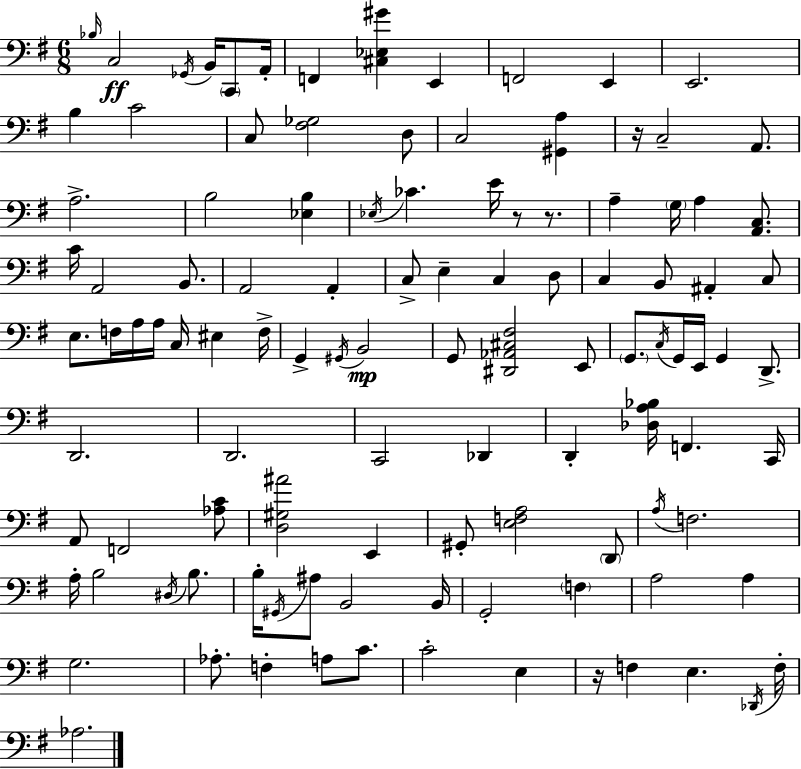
{
  \clef bass
  \numericTimeSignature
  \time 6/8
  \key e \minor
  \grace { bes16 }\ff c2 \acciaccatura { ges,16 } b,16 \parenthesize c,8 a,16-. | f,4 <cis ees gis'>4 e,4 | f,2 e,4 | e,2. | \break b4 c'2 | c8 <fis ges>2 d8 | c2 <gis, a>4 | r16 c2-- a,8. | \break a2.-> | b2 <ees b>4 | \acciaccatura { ees16 } ces'4. e'16 r8 r8. | a4-- \parenthesize g16 a4 <a, c>8. | \break c'16 a,2 b,8. | a,2 a,4-. | c8-> e4-- c4 d8 | c4 b,8 ais,4-. c8 | \break e8. f16 a16 a16 c16 eis4 f16-> | g,4-> \acciaccatura { gis,16 }\mp b,2 | g,8 <dis, aes, cis fis>2 e,8 | \parenthesize g,8. \acciaccatura { c16 } g,16 e,16 g,4 d,8.-> | \break d,2. | d,2. | c,2 des,4 | d,4-. <des a bes>16 f,4. c,16 | \break a,8 f,2 <aes c'>8 | <d gis ais'>2 e,4 | gis,8-. <e f a>2 \parenthesize d,8 | \acciaccatura { a16 } f2. | \break a16-. b2 \acciaccatura { dis16 } b8. | b16-. \acciaccatura { gis,16 } ais8 b,2 b,16 | g,2-. \parenthesize f4 | a2 a4 | \break g2. | aes8.-. f4-. a8 c'8. | c'2-. e4 | r16 f4 e4. \acciaccatura { des,16 } f16-. | \break aes2. | \bar "|."
}